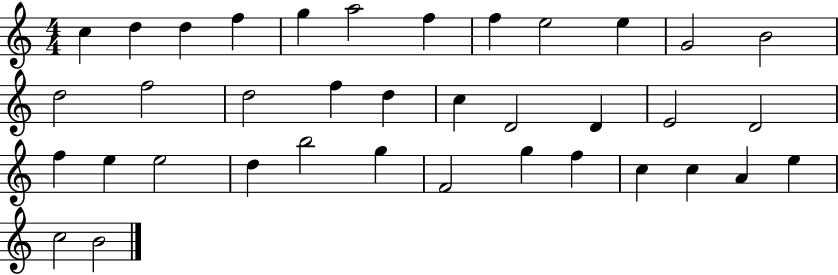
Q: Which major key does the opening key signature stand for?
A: C major